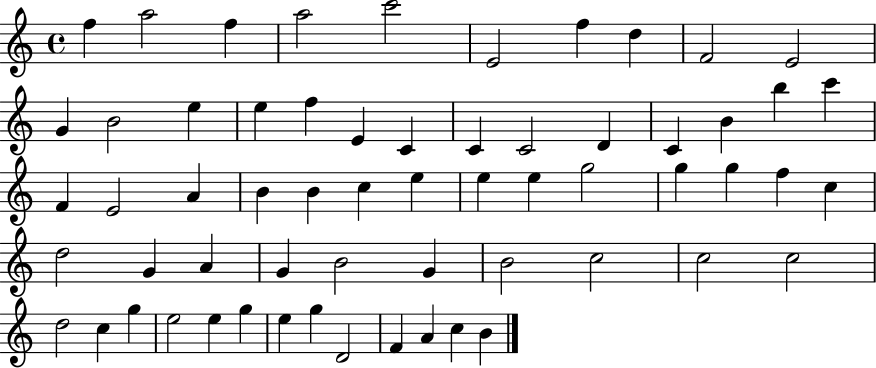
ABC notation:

X:1
T:
M:C
L:1/8
K:C
f2 a4 f2 | a4 c'4 | E4 f2 d2 | F4 E4 |
G2 B4 e2 | e2 f2 E2 C2 | C2 C4 D2 | C2 B2 b2 c'2 |
F2 E4 A2 | B2 B2 c2 e2 | e2 e2 g4 | g2 g2 f2 c2 |
d4 G2 A2 | G2 B4 G2 | B4 c4 | c4 c4 |
d4 c2 g2 | e4 e2 g2 | e2 g2 D4 | F2 A2 c2 B2 |]